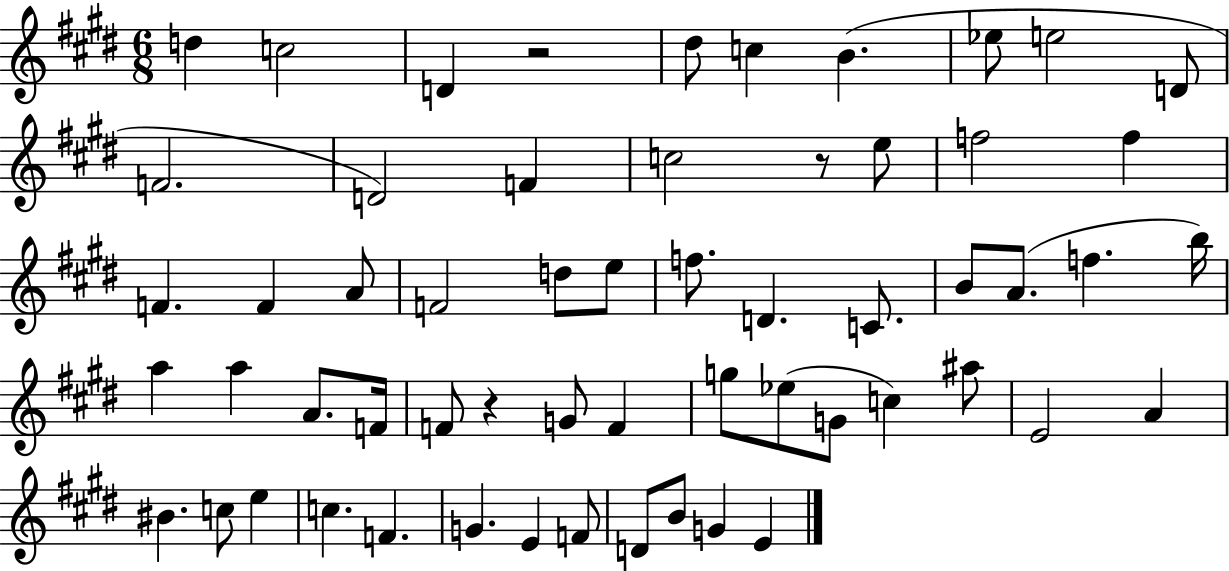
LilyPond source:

{
  \clef treble
  \numericTimeSignature
  \time 6/8
  \key e \major
  d''4 c''2 | d'4 r2 | dis''8 c''4 b'4.( | ees''8 e''2 d'8 | \break f'2. | d'2) f'4 | c''2 r8 e''8 | f''2 f''4 | \break f'4. f'4 a'8 | f'2 d''8 e''8 | f''8. d'4. c'8. | b'8 a'8.( f''4. b''16) | \break a''4 a''4 a'8. f'16 | f'8 r4 g'8 f'4 | g''8 ees''8( g'8 c''4) ais''8 | e'2 a'4 | \break bis'4. c''8 e''4 | c''4. f'4. | g'4. e'4 f'8 | d'8 b'8 g'4 e'4 | \break \bar "|."
}